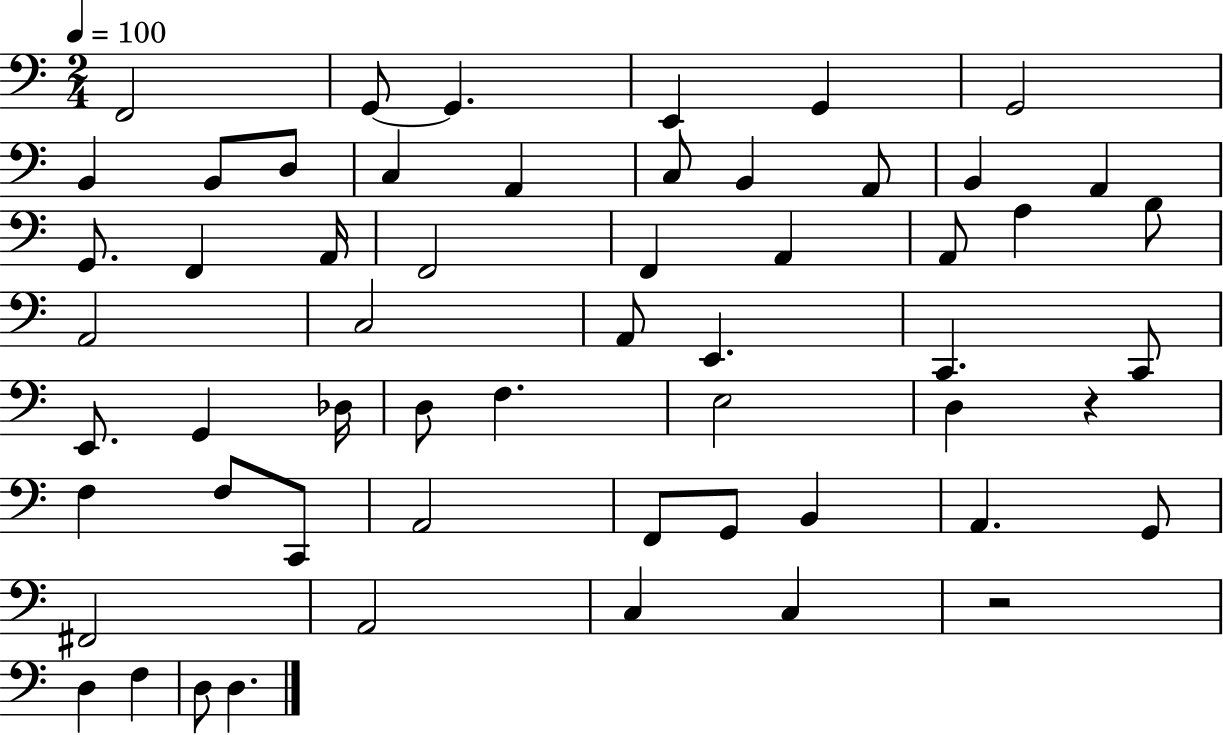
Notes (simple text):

F2/h G2/e G2/q. E2/q G2/q G2/h B2/q B2/e D3/e C3/q A2/q C3/e B2/q A2/e B2/q A2/q G2/e. F2/q A2/s F2/h F2/q A2/q A2/e A3/q B3/e A2/h C3/h A2/e E2/q. C2/q. C2/e E2/e. G2/q Db3/s D3/e F3/q. E3/h D3/q R/q F3/q F3/e C2/e A2/h F2/e G2/e B2/q A2/q. G2/e F#2/h A2/h C3/q C3/q R/h D3/q F3/q D3/e D3/q.